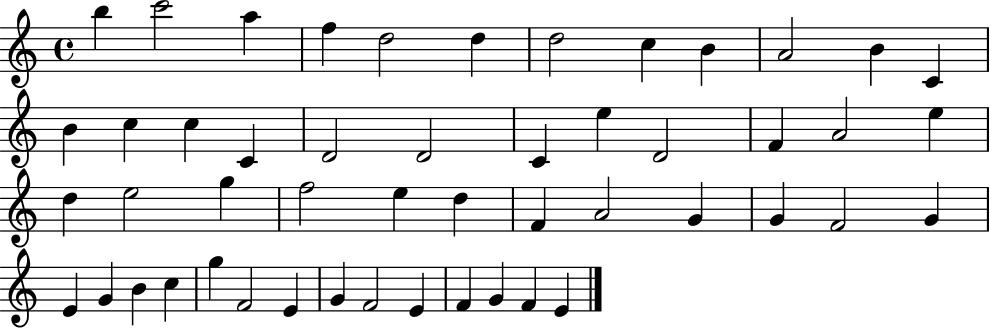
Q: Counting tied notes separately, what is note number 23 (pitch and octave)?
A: A4